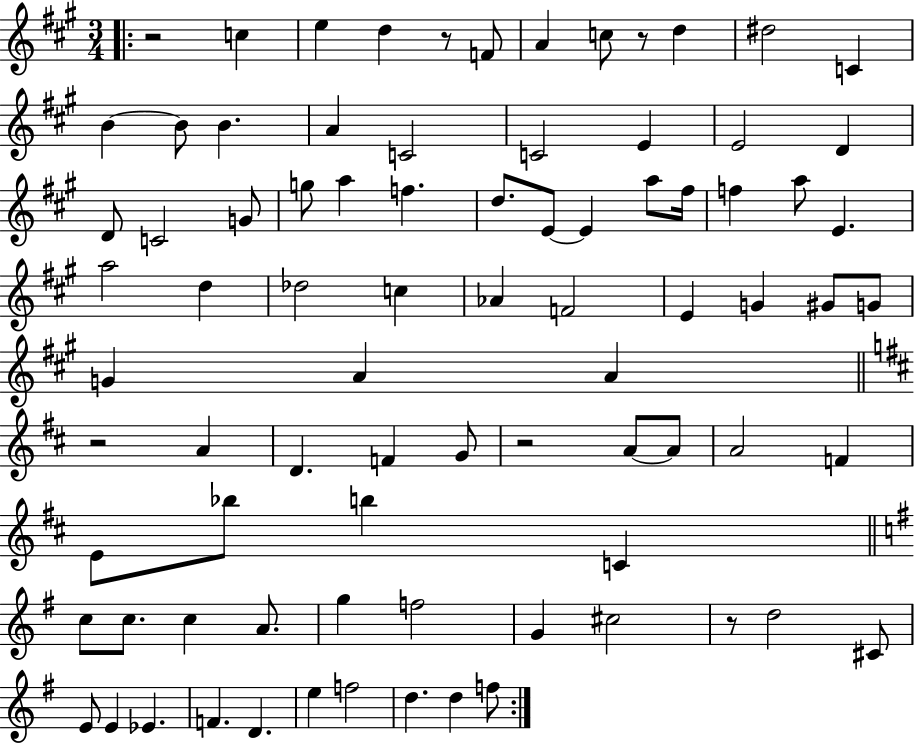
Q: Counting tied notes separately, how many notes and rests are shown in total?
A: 83